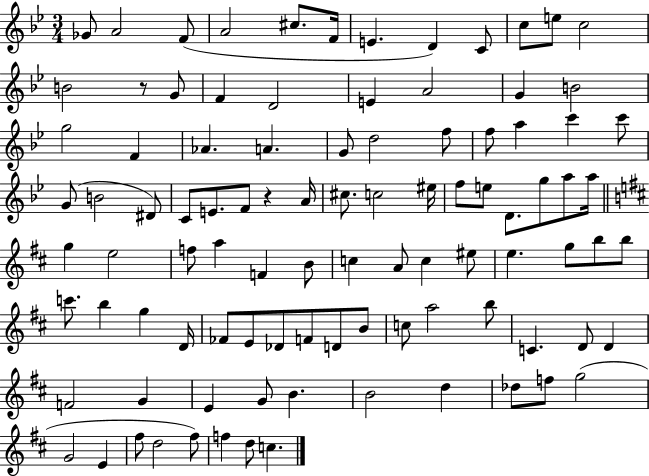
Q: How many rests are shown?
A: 2